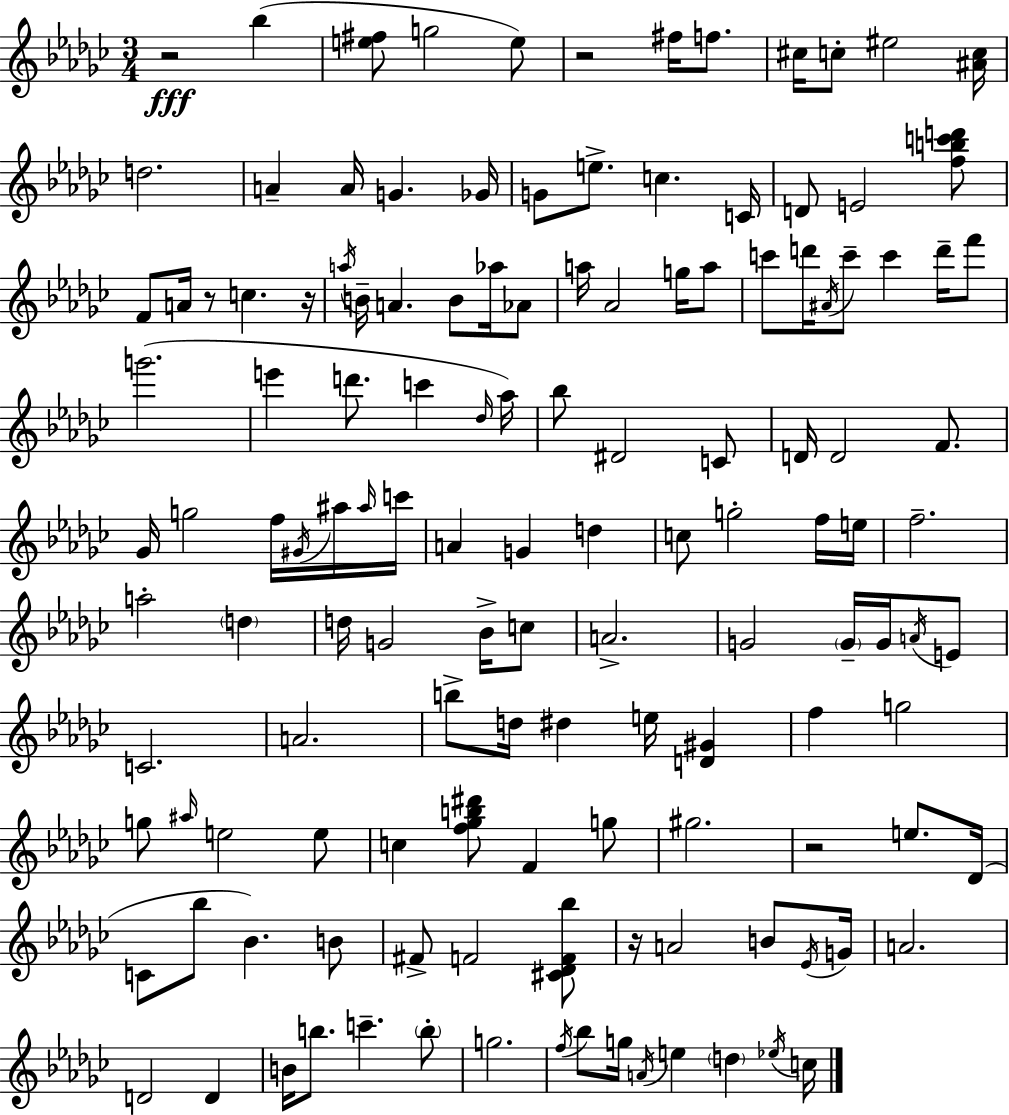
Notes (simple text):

R/h Bb5/q [E5,F#5]/e G5/h E5/e R/h F#5/s F5/e. C#5/s C5/e E#5/h [A#4,C5]/s D5/h. A4/q A4/s G4/q. Gb4/s G4/e E5/e. C5/q. C4/s D4/e E4/h [F5,B5,C6,D6]/e F4/e A4/s R/e C5/q. R/s {A5/s} B4/s A4/q. B4/e Ab5/s Ab4/e A5/s Ab4/h G5/s A5/e C6/e D6/s {A#4/s} C6/e C6/q D6/s F6/e G6/h. E6/q D6/e. C6/q {Db5/s} Ab5/s Bb5/e D#4/h C4/e D4/s D4/h F4/e. Gb4/s G5/h F5/s {G#4/s} A#5/s {A#5/s} C6/s A4/q G4/q D5/q C5/e G5/h F5/s E5/s F5/h. A5/h D5/q D5/s G4/h Bb4/s C5/e A4/h. G4/h G4/s G4/s {A4/s} E4/e C4/h. A4/h. B5/e D5/s D#5/q E5/s [D4,G#4]/q F5/q G5/h G5/e {A#5/s} E5/h E5/e C5/q [F5,Gb5,B5,D#6]/e F4/q G5/e G#5/h. R/h E5/e. Db4/s C4/e Bb5/e Bb4/q. B4/e F#4/e F4/h [C#4,Db4,F4,Bb5]/e R/s A4/h B4/e {Eb4/s} G4/s A4/h. D4/h D4/q B4/s B5/e. C6/q. B5/e G5/h. {F5/s} Bb5/e G5/s {A4/s} E5/q D5/q {Eb5/s} C5/s